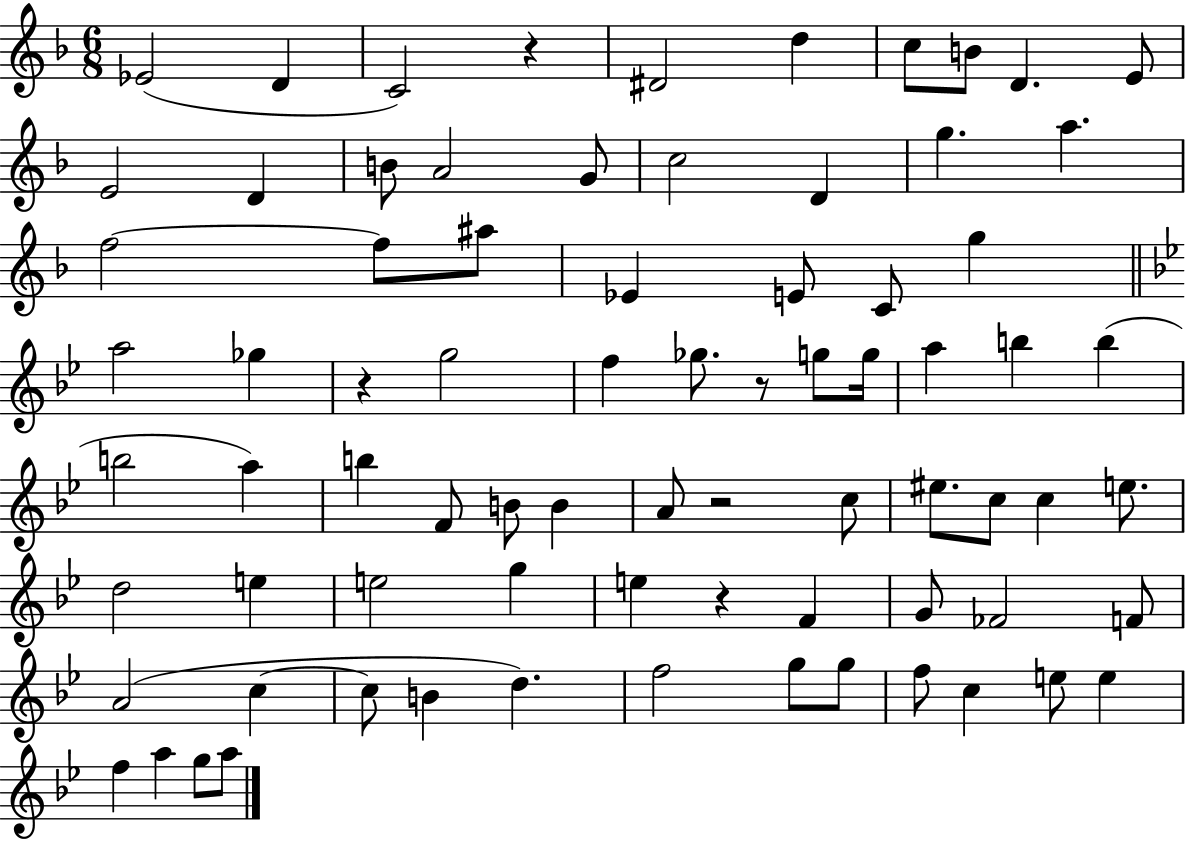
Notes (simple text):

Eb4/h D4/q C4/h R/q D#4/h D5/q C5/e B4/e D4/q. E4/e E4/h D4/q B4/e A4/h G4/e C5/h D4/q G5/q. A5/q. F5/h F5/e A#5/e Eb4/q E4/e C4/e G5/q A5/h Gb5/q R/q G5/h F5/q Gb5/e. R/e G5/e G5/s A5/q B5/q B5/q B5/h A5/q B5/q F4/e B4/e B4/q A4/e R/h C5/e E#5/e. C5/e C5/q E5/e. D5/h E5/q E5/h G5/q E5/q R/q F4/q G4/e Fb4/h F4/e A4/h C5/q C5/e B4/q D5/q. F5/h G5/e G5/e F5/e C5/q E5/e E5/q F5/q A5/q G5/e A5/e